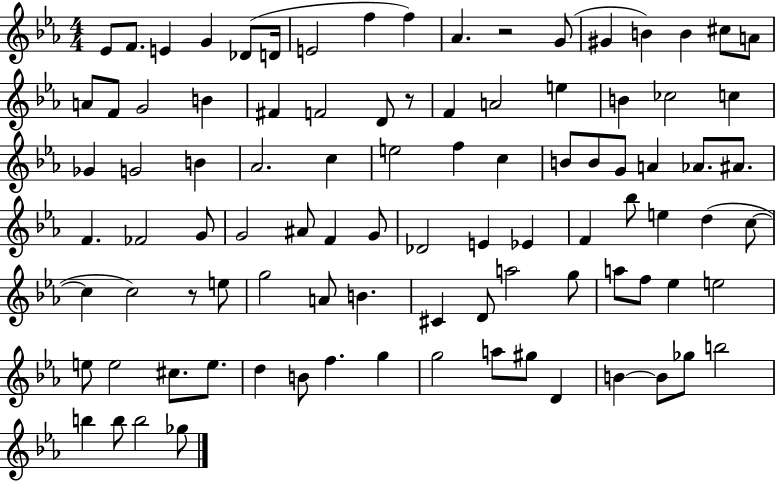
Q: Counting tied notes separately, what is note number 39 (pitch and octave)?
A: B4